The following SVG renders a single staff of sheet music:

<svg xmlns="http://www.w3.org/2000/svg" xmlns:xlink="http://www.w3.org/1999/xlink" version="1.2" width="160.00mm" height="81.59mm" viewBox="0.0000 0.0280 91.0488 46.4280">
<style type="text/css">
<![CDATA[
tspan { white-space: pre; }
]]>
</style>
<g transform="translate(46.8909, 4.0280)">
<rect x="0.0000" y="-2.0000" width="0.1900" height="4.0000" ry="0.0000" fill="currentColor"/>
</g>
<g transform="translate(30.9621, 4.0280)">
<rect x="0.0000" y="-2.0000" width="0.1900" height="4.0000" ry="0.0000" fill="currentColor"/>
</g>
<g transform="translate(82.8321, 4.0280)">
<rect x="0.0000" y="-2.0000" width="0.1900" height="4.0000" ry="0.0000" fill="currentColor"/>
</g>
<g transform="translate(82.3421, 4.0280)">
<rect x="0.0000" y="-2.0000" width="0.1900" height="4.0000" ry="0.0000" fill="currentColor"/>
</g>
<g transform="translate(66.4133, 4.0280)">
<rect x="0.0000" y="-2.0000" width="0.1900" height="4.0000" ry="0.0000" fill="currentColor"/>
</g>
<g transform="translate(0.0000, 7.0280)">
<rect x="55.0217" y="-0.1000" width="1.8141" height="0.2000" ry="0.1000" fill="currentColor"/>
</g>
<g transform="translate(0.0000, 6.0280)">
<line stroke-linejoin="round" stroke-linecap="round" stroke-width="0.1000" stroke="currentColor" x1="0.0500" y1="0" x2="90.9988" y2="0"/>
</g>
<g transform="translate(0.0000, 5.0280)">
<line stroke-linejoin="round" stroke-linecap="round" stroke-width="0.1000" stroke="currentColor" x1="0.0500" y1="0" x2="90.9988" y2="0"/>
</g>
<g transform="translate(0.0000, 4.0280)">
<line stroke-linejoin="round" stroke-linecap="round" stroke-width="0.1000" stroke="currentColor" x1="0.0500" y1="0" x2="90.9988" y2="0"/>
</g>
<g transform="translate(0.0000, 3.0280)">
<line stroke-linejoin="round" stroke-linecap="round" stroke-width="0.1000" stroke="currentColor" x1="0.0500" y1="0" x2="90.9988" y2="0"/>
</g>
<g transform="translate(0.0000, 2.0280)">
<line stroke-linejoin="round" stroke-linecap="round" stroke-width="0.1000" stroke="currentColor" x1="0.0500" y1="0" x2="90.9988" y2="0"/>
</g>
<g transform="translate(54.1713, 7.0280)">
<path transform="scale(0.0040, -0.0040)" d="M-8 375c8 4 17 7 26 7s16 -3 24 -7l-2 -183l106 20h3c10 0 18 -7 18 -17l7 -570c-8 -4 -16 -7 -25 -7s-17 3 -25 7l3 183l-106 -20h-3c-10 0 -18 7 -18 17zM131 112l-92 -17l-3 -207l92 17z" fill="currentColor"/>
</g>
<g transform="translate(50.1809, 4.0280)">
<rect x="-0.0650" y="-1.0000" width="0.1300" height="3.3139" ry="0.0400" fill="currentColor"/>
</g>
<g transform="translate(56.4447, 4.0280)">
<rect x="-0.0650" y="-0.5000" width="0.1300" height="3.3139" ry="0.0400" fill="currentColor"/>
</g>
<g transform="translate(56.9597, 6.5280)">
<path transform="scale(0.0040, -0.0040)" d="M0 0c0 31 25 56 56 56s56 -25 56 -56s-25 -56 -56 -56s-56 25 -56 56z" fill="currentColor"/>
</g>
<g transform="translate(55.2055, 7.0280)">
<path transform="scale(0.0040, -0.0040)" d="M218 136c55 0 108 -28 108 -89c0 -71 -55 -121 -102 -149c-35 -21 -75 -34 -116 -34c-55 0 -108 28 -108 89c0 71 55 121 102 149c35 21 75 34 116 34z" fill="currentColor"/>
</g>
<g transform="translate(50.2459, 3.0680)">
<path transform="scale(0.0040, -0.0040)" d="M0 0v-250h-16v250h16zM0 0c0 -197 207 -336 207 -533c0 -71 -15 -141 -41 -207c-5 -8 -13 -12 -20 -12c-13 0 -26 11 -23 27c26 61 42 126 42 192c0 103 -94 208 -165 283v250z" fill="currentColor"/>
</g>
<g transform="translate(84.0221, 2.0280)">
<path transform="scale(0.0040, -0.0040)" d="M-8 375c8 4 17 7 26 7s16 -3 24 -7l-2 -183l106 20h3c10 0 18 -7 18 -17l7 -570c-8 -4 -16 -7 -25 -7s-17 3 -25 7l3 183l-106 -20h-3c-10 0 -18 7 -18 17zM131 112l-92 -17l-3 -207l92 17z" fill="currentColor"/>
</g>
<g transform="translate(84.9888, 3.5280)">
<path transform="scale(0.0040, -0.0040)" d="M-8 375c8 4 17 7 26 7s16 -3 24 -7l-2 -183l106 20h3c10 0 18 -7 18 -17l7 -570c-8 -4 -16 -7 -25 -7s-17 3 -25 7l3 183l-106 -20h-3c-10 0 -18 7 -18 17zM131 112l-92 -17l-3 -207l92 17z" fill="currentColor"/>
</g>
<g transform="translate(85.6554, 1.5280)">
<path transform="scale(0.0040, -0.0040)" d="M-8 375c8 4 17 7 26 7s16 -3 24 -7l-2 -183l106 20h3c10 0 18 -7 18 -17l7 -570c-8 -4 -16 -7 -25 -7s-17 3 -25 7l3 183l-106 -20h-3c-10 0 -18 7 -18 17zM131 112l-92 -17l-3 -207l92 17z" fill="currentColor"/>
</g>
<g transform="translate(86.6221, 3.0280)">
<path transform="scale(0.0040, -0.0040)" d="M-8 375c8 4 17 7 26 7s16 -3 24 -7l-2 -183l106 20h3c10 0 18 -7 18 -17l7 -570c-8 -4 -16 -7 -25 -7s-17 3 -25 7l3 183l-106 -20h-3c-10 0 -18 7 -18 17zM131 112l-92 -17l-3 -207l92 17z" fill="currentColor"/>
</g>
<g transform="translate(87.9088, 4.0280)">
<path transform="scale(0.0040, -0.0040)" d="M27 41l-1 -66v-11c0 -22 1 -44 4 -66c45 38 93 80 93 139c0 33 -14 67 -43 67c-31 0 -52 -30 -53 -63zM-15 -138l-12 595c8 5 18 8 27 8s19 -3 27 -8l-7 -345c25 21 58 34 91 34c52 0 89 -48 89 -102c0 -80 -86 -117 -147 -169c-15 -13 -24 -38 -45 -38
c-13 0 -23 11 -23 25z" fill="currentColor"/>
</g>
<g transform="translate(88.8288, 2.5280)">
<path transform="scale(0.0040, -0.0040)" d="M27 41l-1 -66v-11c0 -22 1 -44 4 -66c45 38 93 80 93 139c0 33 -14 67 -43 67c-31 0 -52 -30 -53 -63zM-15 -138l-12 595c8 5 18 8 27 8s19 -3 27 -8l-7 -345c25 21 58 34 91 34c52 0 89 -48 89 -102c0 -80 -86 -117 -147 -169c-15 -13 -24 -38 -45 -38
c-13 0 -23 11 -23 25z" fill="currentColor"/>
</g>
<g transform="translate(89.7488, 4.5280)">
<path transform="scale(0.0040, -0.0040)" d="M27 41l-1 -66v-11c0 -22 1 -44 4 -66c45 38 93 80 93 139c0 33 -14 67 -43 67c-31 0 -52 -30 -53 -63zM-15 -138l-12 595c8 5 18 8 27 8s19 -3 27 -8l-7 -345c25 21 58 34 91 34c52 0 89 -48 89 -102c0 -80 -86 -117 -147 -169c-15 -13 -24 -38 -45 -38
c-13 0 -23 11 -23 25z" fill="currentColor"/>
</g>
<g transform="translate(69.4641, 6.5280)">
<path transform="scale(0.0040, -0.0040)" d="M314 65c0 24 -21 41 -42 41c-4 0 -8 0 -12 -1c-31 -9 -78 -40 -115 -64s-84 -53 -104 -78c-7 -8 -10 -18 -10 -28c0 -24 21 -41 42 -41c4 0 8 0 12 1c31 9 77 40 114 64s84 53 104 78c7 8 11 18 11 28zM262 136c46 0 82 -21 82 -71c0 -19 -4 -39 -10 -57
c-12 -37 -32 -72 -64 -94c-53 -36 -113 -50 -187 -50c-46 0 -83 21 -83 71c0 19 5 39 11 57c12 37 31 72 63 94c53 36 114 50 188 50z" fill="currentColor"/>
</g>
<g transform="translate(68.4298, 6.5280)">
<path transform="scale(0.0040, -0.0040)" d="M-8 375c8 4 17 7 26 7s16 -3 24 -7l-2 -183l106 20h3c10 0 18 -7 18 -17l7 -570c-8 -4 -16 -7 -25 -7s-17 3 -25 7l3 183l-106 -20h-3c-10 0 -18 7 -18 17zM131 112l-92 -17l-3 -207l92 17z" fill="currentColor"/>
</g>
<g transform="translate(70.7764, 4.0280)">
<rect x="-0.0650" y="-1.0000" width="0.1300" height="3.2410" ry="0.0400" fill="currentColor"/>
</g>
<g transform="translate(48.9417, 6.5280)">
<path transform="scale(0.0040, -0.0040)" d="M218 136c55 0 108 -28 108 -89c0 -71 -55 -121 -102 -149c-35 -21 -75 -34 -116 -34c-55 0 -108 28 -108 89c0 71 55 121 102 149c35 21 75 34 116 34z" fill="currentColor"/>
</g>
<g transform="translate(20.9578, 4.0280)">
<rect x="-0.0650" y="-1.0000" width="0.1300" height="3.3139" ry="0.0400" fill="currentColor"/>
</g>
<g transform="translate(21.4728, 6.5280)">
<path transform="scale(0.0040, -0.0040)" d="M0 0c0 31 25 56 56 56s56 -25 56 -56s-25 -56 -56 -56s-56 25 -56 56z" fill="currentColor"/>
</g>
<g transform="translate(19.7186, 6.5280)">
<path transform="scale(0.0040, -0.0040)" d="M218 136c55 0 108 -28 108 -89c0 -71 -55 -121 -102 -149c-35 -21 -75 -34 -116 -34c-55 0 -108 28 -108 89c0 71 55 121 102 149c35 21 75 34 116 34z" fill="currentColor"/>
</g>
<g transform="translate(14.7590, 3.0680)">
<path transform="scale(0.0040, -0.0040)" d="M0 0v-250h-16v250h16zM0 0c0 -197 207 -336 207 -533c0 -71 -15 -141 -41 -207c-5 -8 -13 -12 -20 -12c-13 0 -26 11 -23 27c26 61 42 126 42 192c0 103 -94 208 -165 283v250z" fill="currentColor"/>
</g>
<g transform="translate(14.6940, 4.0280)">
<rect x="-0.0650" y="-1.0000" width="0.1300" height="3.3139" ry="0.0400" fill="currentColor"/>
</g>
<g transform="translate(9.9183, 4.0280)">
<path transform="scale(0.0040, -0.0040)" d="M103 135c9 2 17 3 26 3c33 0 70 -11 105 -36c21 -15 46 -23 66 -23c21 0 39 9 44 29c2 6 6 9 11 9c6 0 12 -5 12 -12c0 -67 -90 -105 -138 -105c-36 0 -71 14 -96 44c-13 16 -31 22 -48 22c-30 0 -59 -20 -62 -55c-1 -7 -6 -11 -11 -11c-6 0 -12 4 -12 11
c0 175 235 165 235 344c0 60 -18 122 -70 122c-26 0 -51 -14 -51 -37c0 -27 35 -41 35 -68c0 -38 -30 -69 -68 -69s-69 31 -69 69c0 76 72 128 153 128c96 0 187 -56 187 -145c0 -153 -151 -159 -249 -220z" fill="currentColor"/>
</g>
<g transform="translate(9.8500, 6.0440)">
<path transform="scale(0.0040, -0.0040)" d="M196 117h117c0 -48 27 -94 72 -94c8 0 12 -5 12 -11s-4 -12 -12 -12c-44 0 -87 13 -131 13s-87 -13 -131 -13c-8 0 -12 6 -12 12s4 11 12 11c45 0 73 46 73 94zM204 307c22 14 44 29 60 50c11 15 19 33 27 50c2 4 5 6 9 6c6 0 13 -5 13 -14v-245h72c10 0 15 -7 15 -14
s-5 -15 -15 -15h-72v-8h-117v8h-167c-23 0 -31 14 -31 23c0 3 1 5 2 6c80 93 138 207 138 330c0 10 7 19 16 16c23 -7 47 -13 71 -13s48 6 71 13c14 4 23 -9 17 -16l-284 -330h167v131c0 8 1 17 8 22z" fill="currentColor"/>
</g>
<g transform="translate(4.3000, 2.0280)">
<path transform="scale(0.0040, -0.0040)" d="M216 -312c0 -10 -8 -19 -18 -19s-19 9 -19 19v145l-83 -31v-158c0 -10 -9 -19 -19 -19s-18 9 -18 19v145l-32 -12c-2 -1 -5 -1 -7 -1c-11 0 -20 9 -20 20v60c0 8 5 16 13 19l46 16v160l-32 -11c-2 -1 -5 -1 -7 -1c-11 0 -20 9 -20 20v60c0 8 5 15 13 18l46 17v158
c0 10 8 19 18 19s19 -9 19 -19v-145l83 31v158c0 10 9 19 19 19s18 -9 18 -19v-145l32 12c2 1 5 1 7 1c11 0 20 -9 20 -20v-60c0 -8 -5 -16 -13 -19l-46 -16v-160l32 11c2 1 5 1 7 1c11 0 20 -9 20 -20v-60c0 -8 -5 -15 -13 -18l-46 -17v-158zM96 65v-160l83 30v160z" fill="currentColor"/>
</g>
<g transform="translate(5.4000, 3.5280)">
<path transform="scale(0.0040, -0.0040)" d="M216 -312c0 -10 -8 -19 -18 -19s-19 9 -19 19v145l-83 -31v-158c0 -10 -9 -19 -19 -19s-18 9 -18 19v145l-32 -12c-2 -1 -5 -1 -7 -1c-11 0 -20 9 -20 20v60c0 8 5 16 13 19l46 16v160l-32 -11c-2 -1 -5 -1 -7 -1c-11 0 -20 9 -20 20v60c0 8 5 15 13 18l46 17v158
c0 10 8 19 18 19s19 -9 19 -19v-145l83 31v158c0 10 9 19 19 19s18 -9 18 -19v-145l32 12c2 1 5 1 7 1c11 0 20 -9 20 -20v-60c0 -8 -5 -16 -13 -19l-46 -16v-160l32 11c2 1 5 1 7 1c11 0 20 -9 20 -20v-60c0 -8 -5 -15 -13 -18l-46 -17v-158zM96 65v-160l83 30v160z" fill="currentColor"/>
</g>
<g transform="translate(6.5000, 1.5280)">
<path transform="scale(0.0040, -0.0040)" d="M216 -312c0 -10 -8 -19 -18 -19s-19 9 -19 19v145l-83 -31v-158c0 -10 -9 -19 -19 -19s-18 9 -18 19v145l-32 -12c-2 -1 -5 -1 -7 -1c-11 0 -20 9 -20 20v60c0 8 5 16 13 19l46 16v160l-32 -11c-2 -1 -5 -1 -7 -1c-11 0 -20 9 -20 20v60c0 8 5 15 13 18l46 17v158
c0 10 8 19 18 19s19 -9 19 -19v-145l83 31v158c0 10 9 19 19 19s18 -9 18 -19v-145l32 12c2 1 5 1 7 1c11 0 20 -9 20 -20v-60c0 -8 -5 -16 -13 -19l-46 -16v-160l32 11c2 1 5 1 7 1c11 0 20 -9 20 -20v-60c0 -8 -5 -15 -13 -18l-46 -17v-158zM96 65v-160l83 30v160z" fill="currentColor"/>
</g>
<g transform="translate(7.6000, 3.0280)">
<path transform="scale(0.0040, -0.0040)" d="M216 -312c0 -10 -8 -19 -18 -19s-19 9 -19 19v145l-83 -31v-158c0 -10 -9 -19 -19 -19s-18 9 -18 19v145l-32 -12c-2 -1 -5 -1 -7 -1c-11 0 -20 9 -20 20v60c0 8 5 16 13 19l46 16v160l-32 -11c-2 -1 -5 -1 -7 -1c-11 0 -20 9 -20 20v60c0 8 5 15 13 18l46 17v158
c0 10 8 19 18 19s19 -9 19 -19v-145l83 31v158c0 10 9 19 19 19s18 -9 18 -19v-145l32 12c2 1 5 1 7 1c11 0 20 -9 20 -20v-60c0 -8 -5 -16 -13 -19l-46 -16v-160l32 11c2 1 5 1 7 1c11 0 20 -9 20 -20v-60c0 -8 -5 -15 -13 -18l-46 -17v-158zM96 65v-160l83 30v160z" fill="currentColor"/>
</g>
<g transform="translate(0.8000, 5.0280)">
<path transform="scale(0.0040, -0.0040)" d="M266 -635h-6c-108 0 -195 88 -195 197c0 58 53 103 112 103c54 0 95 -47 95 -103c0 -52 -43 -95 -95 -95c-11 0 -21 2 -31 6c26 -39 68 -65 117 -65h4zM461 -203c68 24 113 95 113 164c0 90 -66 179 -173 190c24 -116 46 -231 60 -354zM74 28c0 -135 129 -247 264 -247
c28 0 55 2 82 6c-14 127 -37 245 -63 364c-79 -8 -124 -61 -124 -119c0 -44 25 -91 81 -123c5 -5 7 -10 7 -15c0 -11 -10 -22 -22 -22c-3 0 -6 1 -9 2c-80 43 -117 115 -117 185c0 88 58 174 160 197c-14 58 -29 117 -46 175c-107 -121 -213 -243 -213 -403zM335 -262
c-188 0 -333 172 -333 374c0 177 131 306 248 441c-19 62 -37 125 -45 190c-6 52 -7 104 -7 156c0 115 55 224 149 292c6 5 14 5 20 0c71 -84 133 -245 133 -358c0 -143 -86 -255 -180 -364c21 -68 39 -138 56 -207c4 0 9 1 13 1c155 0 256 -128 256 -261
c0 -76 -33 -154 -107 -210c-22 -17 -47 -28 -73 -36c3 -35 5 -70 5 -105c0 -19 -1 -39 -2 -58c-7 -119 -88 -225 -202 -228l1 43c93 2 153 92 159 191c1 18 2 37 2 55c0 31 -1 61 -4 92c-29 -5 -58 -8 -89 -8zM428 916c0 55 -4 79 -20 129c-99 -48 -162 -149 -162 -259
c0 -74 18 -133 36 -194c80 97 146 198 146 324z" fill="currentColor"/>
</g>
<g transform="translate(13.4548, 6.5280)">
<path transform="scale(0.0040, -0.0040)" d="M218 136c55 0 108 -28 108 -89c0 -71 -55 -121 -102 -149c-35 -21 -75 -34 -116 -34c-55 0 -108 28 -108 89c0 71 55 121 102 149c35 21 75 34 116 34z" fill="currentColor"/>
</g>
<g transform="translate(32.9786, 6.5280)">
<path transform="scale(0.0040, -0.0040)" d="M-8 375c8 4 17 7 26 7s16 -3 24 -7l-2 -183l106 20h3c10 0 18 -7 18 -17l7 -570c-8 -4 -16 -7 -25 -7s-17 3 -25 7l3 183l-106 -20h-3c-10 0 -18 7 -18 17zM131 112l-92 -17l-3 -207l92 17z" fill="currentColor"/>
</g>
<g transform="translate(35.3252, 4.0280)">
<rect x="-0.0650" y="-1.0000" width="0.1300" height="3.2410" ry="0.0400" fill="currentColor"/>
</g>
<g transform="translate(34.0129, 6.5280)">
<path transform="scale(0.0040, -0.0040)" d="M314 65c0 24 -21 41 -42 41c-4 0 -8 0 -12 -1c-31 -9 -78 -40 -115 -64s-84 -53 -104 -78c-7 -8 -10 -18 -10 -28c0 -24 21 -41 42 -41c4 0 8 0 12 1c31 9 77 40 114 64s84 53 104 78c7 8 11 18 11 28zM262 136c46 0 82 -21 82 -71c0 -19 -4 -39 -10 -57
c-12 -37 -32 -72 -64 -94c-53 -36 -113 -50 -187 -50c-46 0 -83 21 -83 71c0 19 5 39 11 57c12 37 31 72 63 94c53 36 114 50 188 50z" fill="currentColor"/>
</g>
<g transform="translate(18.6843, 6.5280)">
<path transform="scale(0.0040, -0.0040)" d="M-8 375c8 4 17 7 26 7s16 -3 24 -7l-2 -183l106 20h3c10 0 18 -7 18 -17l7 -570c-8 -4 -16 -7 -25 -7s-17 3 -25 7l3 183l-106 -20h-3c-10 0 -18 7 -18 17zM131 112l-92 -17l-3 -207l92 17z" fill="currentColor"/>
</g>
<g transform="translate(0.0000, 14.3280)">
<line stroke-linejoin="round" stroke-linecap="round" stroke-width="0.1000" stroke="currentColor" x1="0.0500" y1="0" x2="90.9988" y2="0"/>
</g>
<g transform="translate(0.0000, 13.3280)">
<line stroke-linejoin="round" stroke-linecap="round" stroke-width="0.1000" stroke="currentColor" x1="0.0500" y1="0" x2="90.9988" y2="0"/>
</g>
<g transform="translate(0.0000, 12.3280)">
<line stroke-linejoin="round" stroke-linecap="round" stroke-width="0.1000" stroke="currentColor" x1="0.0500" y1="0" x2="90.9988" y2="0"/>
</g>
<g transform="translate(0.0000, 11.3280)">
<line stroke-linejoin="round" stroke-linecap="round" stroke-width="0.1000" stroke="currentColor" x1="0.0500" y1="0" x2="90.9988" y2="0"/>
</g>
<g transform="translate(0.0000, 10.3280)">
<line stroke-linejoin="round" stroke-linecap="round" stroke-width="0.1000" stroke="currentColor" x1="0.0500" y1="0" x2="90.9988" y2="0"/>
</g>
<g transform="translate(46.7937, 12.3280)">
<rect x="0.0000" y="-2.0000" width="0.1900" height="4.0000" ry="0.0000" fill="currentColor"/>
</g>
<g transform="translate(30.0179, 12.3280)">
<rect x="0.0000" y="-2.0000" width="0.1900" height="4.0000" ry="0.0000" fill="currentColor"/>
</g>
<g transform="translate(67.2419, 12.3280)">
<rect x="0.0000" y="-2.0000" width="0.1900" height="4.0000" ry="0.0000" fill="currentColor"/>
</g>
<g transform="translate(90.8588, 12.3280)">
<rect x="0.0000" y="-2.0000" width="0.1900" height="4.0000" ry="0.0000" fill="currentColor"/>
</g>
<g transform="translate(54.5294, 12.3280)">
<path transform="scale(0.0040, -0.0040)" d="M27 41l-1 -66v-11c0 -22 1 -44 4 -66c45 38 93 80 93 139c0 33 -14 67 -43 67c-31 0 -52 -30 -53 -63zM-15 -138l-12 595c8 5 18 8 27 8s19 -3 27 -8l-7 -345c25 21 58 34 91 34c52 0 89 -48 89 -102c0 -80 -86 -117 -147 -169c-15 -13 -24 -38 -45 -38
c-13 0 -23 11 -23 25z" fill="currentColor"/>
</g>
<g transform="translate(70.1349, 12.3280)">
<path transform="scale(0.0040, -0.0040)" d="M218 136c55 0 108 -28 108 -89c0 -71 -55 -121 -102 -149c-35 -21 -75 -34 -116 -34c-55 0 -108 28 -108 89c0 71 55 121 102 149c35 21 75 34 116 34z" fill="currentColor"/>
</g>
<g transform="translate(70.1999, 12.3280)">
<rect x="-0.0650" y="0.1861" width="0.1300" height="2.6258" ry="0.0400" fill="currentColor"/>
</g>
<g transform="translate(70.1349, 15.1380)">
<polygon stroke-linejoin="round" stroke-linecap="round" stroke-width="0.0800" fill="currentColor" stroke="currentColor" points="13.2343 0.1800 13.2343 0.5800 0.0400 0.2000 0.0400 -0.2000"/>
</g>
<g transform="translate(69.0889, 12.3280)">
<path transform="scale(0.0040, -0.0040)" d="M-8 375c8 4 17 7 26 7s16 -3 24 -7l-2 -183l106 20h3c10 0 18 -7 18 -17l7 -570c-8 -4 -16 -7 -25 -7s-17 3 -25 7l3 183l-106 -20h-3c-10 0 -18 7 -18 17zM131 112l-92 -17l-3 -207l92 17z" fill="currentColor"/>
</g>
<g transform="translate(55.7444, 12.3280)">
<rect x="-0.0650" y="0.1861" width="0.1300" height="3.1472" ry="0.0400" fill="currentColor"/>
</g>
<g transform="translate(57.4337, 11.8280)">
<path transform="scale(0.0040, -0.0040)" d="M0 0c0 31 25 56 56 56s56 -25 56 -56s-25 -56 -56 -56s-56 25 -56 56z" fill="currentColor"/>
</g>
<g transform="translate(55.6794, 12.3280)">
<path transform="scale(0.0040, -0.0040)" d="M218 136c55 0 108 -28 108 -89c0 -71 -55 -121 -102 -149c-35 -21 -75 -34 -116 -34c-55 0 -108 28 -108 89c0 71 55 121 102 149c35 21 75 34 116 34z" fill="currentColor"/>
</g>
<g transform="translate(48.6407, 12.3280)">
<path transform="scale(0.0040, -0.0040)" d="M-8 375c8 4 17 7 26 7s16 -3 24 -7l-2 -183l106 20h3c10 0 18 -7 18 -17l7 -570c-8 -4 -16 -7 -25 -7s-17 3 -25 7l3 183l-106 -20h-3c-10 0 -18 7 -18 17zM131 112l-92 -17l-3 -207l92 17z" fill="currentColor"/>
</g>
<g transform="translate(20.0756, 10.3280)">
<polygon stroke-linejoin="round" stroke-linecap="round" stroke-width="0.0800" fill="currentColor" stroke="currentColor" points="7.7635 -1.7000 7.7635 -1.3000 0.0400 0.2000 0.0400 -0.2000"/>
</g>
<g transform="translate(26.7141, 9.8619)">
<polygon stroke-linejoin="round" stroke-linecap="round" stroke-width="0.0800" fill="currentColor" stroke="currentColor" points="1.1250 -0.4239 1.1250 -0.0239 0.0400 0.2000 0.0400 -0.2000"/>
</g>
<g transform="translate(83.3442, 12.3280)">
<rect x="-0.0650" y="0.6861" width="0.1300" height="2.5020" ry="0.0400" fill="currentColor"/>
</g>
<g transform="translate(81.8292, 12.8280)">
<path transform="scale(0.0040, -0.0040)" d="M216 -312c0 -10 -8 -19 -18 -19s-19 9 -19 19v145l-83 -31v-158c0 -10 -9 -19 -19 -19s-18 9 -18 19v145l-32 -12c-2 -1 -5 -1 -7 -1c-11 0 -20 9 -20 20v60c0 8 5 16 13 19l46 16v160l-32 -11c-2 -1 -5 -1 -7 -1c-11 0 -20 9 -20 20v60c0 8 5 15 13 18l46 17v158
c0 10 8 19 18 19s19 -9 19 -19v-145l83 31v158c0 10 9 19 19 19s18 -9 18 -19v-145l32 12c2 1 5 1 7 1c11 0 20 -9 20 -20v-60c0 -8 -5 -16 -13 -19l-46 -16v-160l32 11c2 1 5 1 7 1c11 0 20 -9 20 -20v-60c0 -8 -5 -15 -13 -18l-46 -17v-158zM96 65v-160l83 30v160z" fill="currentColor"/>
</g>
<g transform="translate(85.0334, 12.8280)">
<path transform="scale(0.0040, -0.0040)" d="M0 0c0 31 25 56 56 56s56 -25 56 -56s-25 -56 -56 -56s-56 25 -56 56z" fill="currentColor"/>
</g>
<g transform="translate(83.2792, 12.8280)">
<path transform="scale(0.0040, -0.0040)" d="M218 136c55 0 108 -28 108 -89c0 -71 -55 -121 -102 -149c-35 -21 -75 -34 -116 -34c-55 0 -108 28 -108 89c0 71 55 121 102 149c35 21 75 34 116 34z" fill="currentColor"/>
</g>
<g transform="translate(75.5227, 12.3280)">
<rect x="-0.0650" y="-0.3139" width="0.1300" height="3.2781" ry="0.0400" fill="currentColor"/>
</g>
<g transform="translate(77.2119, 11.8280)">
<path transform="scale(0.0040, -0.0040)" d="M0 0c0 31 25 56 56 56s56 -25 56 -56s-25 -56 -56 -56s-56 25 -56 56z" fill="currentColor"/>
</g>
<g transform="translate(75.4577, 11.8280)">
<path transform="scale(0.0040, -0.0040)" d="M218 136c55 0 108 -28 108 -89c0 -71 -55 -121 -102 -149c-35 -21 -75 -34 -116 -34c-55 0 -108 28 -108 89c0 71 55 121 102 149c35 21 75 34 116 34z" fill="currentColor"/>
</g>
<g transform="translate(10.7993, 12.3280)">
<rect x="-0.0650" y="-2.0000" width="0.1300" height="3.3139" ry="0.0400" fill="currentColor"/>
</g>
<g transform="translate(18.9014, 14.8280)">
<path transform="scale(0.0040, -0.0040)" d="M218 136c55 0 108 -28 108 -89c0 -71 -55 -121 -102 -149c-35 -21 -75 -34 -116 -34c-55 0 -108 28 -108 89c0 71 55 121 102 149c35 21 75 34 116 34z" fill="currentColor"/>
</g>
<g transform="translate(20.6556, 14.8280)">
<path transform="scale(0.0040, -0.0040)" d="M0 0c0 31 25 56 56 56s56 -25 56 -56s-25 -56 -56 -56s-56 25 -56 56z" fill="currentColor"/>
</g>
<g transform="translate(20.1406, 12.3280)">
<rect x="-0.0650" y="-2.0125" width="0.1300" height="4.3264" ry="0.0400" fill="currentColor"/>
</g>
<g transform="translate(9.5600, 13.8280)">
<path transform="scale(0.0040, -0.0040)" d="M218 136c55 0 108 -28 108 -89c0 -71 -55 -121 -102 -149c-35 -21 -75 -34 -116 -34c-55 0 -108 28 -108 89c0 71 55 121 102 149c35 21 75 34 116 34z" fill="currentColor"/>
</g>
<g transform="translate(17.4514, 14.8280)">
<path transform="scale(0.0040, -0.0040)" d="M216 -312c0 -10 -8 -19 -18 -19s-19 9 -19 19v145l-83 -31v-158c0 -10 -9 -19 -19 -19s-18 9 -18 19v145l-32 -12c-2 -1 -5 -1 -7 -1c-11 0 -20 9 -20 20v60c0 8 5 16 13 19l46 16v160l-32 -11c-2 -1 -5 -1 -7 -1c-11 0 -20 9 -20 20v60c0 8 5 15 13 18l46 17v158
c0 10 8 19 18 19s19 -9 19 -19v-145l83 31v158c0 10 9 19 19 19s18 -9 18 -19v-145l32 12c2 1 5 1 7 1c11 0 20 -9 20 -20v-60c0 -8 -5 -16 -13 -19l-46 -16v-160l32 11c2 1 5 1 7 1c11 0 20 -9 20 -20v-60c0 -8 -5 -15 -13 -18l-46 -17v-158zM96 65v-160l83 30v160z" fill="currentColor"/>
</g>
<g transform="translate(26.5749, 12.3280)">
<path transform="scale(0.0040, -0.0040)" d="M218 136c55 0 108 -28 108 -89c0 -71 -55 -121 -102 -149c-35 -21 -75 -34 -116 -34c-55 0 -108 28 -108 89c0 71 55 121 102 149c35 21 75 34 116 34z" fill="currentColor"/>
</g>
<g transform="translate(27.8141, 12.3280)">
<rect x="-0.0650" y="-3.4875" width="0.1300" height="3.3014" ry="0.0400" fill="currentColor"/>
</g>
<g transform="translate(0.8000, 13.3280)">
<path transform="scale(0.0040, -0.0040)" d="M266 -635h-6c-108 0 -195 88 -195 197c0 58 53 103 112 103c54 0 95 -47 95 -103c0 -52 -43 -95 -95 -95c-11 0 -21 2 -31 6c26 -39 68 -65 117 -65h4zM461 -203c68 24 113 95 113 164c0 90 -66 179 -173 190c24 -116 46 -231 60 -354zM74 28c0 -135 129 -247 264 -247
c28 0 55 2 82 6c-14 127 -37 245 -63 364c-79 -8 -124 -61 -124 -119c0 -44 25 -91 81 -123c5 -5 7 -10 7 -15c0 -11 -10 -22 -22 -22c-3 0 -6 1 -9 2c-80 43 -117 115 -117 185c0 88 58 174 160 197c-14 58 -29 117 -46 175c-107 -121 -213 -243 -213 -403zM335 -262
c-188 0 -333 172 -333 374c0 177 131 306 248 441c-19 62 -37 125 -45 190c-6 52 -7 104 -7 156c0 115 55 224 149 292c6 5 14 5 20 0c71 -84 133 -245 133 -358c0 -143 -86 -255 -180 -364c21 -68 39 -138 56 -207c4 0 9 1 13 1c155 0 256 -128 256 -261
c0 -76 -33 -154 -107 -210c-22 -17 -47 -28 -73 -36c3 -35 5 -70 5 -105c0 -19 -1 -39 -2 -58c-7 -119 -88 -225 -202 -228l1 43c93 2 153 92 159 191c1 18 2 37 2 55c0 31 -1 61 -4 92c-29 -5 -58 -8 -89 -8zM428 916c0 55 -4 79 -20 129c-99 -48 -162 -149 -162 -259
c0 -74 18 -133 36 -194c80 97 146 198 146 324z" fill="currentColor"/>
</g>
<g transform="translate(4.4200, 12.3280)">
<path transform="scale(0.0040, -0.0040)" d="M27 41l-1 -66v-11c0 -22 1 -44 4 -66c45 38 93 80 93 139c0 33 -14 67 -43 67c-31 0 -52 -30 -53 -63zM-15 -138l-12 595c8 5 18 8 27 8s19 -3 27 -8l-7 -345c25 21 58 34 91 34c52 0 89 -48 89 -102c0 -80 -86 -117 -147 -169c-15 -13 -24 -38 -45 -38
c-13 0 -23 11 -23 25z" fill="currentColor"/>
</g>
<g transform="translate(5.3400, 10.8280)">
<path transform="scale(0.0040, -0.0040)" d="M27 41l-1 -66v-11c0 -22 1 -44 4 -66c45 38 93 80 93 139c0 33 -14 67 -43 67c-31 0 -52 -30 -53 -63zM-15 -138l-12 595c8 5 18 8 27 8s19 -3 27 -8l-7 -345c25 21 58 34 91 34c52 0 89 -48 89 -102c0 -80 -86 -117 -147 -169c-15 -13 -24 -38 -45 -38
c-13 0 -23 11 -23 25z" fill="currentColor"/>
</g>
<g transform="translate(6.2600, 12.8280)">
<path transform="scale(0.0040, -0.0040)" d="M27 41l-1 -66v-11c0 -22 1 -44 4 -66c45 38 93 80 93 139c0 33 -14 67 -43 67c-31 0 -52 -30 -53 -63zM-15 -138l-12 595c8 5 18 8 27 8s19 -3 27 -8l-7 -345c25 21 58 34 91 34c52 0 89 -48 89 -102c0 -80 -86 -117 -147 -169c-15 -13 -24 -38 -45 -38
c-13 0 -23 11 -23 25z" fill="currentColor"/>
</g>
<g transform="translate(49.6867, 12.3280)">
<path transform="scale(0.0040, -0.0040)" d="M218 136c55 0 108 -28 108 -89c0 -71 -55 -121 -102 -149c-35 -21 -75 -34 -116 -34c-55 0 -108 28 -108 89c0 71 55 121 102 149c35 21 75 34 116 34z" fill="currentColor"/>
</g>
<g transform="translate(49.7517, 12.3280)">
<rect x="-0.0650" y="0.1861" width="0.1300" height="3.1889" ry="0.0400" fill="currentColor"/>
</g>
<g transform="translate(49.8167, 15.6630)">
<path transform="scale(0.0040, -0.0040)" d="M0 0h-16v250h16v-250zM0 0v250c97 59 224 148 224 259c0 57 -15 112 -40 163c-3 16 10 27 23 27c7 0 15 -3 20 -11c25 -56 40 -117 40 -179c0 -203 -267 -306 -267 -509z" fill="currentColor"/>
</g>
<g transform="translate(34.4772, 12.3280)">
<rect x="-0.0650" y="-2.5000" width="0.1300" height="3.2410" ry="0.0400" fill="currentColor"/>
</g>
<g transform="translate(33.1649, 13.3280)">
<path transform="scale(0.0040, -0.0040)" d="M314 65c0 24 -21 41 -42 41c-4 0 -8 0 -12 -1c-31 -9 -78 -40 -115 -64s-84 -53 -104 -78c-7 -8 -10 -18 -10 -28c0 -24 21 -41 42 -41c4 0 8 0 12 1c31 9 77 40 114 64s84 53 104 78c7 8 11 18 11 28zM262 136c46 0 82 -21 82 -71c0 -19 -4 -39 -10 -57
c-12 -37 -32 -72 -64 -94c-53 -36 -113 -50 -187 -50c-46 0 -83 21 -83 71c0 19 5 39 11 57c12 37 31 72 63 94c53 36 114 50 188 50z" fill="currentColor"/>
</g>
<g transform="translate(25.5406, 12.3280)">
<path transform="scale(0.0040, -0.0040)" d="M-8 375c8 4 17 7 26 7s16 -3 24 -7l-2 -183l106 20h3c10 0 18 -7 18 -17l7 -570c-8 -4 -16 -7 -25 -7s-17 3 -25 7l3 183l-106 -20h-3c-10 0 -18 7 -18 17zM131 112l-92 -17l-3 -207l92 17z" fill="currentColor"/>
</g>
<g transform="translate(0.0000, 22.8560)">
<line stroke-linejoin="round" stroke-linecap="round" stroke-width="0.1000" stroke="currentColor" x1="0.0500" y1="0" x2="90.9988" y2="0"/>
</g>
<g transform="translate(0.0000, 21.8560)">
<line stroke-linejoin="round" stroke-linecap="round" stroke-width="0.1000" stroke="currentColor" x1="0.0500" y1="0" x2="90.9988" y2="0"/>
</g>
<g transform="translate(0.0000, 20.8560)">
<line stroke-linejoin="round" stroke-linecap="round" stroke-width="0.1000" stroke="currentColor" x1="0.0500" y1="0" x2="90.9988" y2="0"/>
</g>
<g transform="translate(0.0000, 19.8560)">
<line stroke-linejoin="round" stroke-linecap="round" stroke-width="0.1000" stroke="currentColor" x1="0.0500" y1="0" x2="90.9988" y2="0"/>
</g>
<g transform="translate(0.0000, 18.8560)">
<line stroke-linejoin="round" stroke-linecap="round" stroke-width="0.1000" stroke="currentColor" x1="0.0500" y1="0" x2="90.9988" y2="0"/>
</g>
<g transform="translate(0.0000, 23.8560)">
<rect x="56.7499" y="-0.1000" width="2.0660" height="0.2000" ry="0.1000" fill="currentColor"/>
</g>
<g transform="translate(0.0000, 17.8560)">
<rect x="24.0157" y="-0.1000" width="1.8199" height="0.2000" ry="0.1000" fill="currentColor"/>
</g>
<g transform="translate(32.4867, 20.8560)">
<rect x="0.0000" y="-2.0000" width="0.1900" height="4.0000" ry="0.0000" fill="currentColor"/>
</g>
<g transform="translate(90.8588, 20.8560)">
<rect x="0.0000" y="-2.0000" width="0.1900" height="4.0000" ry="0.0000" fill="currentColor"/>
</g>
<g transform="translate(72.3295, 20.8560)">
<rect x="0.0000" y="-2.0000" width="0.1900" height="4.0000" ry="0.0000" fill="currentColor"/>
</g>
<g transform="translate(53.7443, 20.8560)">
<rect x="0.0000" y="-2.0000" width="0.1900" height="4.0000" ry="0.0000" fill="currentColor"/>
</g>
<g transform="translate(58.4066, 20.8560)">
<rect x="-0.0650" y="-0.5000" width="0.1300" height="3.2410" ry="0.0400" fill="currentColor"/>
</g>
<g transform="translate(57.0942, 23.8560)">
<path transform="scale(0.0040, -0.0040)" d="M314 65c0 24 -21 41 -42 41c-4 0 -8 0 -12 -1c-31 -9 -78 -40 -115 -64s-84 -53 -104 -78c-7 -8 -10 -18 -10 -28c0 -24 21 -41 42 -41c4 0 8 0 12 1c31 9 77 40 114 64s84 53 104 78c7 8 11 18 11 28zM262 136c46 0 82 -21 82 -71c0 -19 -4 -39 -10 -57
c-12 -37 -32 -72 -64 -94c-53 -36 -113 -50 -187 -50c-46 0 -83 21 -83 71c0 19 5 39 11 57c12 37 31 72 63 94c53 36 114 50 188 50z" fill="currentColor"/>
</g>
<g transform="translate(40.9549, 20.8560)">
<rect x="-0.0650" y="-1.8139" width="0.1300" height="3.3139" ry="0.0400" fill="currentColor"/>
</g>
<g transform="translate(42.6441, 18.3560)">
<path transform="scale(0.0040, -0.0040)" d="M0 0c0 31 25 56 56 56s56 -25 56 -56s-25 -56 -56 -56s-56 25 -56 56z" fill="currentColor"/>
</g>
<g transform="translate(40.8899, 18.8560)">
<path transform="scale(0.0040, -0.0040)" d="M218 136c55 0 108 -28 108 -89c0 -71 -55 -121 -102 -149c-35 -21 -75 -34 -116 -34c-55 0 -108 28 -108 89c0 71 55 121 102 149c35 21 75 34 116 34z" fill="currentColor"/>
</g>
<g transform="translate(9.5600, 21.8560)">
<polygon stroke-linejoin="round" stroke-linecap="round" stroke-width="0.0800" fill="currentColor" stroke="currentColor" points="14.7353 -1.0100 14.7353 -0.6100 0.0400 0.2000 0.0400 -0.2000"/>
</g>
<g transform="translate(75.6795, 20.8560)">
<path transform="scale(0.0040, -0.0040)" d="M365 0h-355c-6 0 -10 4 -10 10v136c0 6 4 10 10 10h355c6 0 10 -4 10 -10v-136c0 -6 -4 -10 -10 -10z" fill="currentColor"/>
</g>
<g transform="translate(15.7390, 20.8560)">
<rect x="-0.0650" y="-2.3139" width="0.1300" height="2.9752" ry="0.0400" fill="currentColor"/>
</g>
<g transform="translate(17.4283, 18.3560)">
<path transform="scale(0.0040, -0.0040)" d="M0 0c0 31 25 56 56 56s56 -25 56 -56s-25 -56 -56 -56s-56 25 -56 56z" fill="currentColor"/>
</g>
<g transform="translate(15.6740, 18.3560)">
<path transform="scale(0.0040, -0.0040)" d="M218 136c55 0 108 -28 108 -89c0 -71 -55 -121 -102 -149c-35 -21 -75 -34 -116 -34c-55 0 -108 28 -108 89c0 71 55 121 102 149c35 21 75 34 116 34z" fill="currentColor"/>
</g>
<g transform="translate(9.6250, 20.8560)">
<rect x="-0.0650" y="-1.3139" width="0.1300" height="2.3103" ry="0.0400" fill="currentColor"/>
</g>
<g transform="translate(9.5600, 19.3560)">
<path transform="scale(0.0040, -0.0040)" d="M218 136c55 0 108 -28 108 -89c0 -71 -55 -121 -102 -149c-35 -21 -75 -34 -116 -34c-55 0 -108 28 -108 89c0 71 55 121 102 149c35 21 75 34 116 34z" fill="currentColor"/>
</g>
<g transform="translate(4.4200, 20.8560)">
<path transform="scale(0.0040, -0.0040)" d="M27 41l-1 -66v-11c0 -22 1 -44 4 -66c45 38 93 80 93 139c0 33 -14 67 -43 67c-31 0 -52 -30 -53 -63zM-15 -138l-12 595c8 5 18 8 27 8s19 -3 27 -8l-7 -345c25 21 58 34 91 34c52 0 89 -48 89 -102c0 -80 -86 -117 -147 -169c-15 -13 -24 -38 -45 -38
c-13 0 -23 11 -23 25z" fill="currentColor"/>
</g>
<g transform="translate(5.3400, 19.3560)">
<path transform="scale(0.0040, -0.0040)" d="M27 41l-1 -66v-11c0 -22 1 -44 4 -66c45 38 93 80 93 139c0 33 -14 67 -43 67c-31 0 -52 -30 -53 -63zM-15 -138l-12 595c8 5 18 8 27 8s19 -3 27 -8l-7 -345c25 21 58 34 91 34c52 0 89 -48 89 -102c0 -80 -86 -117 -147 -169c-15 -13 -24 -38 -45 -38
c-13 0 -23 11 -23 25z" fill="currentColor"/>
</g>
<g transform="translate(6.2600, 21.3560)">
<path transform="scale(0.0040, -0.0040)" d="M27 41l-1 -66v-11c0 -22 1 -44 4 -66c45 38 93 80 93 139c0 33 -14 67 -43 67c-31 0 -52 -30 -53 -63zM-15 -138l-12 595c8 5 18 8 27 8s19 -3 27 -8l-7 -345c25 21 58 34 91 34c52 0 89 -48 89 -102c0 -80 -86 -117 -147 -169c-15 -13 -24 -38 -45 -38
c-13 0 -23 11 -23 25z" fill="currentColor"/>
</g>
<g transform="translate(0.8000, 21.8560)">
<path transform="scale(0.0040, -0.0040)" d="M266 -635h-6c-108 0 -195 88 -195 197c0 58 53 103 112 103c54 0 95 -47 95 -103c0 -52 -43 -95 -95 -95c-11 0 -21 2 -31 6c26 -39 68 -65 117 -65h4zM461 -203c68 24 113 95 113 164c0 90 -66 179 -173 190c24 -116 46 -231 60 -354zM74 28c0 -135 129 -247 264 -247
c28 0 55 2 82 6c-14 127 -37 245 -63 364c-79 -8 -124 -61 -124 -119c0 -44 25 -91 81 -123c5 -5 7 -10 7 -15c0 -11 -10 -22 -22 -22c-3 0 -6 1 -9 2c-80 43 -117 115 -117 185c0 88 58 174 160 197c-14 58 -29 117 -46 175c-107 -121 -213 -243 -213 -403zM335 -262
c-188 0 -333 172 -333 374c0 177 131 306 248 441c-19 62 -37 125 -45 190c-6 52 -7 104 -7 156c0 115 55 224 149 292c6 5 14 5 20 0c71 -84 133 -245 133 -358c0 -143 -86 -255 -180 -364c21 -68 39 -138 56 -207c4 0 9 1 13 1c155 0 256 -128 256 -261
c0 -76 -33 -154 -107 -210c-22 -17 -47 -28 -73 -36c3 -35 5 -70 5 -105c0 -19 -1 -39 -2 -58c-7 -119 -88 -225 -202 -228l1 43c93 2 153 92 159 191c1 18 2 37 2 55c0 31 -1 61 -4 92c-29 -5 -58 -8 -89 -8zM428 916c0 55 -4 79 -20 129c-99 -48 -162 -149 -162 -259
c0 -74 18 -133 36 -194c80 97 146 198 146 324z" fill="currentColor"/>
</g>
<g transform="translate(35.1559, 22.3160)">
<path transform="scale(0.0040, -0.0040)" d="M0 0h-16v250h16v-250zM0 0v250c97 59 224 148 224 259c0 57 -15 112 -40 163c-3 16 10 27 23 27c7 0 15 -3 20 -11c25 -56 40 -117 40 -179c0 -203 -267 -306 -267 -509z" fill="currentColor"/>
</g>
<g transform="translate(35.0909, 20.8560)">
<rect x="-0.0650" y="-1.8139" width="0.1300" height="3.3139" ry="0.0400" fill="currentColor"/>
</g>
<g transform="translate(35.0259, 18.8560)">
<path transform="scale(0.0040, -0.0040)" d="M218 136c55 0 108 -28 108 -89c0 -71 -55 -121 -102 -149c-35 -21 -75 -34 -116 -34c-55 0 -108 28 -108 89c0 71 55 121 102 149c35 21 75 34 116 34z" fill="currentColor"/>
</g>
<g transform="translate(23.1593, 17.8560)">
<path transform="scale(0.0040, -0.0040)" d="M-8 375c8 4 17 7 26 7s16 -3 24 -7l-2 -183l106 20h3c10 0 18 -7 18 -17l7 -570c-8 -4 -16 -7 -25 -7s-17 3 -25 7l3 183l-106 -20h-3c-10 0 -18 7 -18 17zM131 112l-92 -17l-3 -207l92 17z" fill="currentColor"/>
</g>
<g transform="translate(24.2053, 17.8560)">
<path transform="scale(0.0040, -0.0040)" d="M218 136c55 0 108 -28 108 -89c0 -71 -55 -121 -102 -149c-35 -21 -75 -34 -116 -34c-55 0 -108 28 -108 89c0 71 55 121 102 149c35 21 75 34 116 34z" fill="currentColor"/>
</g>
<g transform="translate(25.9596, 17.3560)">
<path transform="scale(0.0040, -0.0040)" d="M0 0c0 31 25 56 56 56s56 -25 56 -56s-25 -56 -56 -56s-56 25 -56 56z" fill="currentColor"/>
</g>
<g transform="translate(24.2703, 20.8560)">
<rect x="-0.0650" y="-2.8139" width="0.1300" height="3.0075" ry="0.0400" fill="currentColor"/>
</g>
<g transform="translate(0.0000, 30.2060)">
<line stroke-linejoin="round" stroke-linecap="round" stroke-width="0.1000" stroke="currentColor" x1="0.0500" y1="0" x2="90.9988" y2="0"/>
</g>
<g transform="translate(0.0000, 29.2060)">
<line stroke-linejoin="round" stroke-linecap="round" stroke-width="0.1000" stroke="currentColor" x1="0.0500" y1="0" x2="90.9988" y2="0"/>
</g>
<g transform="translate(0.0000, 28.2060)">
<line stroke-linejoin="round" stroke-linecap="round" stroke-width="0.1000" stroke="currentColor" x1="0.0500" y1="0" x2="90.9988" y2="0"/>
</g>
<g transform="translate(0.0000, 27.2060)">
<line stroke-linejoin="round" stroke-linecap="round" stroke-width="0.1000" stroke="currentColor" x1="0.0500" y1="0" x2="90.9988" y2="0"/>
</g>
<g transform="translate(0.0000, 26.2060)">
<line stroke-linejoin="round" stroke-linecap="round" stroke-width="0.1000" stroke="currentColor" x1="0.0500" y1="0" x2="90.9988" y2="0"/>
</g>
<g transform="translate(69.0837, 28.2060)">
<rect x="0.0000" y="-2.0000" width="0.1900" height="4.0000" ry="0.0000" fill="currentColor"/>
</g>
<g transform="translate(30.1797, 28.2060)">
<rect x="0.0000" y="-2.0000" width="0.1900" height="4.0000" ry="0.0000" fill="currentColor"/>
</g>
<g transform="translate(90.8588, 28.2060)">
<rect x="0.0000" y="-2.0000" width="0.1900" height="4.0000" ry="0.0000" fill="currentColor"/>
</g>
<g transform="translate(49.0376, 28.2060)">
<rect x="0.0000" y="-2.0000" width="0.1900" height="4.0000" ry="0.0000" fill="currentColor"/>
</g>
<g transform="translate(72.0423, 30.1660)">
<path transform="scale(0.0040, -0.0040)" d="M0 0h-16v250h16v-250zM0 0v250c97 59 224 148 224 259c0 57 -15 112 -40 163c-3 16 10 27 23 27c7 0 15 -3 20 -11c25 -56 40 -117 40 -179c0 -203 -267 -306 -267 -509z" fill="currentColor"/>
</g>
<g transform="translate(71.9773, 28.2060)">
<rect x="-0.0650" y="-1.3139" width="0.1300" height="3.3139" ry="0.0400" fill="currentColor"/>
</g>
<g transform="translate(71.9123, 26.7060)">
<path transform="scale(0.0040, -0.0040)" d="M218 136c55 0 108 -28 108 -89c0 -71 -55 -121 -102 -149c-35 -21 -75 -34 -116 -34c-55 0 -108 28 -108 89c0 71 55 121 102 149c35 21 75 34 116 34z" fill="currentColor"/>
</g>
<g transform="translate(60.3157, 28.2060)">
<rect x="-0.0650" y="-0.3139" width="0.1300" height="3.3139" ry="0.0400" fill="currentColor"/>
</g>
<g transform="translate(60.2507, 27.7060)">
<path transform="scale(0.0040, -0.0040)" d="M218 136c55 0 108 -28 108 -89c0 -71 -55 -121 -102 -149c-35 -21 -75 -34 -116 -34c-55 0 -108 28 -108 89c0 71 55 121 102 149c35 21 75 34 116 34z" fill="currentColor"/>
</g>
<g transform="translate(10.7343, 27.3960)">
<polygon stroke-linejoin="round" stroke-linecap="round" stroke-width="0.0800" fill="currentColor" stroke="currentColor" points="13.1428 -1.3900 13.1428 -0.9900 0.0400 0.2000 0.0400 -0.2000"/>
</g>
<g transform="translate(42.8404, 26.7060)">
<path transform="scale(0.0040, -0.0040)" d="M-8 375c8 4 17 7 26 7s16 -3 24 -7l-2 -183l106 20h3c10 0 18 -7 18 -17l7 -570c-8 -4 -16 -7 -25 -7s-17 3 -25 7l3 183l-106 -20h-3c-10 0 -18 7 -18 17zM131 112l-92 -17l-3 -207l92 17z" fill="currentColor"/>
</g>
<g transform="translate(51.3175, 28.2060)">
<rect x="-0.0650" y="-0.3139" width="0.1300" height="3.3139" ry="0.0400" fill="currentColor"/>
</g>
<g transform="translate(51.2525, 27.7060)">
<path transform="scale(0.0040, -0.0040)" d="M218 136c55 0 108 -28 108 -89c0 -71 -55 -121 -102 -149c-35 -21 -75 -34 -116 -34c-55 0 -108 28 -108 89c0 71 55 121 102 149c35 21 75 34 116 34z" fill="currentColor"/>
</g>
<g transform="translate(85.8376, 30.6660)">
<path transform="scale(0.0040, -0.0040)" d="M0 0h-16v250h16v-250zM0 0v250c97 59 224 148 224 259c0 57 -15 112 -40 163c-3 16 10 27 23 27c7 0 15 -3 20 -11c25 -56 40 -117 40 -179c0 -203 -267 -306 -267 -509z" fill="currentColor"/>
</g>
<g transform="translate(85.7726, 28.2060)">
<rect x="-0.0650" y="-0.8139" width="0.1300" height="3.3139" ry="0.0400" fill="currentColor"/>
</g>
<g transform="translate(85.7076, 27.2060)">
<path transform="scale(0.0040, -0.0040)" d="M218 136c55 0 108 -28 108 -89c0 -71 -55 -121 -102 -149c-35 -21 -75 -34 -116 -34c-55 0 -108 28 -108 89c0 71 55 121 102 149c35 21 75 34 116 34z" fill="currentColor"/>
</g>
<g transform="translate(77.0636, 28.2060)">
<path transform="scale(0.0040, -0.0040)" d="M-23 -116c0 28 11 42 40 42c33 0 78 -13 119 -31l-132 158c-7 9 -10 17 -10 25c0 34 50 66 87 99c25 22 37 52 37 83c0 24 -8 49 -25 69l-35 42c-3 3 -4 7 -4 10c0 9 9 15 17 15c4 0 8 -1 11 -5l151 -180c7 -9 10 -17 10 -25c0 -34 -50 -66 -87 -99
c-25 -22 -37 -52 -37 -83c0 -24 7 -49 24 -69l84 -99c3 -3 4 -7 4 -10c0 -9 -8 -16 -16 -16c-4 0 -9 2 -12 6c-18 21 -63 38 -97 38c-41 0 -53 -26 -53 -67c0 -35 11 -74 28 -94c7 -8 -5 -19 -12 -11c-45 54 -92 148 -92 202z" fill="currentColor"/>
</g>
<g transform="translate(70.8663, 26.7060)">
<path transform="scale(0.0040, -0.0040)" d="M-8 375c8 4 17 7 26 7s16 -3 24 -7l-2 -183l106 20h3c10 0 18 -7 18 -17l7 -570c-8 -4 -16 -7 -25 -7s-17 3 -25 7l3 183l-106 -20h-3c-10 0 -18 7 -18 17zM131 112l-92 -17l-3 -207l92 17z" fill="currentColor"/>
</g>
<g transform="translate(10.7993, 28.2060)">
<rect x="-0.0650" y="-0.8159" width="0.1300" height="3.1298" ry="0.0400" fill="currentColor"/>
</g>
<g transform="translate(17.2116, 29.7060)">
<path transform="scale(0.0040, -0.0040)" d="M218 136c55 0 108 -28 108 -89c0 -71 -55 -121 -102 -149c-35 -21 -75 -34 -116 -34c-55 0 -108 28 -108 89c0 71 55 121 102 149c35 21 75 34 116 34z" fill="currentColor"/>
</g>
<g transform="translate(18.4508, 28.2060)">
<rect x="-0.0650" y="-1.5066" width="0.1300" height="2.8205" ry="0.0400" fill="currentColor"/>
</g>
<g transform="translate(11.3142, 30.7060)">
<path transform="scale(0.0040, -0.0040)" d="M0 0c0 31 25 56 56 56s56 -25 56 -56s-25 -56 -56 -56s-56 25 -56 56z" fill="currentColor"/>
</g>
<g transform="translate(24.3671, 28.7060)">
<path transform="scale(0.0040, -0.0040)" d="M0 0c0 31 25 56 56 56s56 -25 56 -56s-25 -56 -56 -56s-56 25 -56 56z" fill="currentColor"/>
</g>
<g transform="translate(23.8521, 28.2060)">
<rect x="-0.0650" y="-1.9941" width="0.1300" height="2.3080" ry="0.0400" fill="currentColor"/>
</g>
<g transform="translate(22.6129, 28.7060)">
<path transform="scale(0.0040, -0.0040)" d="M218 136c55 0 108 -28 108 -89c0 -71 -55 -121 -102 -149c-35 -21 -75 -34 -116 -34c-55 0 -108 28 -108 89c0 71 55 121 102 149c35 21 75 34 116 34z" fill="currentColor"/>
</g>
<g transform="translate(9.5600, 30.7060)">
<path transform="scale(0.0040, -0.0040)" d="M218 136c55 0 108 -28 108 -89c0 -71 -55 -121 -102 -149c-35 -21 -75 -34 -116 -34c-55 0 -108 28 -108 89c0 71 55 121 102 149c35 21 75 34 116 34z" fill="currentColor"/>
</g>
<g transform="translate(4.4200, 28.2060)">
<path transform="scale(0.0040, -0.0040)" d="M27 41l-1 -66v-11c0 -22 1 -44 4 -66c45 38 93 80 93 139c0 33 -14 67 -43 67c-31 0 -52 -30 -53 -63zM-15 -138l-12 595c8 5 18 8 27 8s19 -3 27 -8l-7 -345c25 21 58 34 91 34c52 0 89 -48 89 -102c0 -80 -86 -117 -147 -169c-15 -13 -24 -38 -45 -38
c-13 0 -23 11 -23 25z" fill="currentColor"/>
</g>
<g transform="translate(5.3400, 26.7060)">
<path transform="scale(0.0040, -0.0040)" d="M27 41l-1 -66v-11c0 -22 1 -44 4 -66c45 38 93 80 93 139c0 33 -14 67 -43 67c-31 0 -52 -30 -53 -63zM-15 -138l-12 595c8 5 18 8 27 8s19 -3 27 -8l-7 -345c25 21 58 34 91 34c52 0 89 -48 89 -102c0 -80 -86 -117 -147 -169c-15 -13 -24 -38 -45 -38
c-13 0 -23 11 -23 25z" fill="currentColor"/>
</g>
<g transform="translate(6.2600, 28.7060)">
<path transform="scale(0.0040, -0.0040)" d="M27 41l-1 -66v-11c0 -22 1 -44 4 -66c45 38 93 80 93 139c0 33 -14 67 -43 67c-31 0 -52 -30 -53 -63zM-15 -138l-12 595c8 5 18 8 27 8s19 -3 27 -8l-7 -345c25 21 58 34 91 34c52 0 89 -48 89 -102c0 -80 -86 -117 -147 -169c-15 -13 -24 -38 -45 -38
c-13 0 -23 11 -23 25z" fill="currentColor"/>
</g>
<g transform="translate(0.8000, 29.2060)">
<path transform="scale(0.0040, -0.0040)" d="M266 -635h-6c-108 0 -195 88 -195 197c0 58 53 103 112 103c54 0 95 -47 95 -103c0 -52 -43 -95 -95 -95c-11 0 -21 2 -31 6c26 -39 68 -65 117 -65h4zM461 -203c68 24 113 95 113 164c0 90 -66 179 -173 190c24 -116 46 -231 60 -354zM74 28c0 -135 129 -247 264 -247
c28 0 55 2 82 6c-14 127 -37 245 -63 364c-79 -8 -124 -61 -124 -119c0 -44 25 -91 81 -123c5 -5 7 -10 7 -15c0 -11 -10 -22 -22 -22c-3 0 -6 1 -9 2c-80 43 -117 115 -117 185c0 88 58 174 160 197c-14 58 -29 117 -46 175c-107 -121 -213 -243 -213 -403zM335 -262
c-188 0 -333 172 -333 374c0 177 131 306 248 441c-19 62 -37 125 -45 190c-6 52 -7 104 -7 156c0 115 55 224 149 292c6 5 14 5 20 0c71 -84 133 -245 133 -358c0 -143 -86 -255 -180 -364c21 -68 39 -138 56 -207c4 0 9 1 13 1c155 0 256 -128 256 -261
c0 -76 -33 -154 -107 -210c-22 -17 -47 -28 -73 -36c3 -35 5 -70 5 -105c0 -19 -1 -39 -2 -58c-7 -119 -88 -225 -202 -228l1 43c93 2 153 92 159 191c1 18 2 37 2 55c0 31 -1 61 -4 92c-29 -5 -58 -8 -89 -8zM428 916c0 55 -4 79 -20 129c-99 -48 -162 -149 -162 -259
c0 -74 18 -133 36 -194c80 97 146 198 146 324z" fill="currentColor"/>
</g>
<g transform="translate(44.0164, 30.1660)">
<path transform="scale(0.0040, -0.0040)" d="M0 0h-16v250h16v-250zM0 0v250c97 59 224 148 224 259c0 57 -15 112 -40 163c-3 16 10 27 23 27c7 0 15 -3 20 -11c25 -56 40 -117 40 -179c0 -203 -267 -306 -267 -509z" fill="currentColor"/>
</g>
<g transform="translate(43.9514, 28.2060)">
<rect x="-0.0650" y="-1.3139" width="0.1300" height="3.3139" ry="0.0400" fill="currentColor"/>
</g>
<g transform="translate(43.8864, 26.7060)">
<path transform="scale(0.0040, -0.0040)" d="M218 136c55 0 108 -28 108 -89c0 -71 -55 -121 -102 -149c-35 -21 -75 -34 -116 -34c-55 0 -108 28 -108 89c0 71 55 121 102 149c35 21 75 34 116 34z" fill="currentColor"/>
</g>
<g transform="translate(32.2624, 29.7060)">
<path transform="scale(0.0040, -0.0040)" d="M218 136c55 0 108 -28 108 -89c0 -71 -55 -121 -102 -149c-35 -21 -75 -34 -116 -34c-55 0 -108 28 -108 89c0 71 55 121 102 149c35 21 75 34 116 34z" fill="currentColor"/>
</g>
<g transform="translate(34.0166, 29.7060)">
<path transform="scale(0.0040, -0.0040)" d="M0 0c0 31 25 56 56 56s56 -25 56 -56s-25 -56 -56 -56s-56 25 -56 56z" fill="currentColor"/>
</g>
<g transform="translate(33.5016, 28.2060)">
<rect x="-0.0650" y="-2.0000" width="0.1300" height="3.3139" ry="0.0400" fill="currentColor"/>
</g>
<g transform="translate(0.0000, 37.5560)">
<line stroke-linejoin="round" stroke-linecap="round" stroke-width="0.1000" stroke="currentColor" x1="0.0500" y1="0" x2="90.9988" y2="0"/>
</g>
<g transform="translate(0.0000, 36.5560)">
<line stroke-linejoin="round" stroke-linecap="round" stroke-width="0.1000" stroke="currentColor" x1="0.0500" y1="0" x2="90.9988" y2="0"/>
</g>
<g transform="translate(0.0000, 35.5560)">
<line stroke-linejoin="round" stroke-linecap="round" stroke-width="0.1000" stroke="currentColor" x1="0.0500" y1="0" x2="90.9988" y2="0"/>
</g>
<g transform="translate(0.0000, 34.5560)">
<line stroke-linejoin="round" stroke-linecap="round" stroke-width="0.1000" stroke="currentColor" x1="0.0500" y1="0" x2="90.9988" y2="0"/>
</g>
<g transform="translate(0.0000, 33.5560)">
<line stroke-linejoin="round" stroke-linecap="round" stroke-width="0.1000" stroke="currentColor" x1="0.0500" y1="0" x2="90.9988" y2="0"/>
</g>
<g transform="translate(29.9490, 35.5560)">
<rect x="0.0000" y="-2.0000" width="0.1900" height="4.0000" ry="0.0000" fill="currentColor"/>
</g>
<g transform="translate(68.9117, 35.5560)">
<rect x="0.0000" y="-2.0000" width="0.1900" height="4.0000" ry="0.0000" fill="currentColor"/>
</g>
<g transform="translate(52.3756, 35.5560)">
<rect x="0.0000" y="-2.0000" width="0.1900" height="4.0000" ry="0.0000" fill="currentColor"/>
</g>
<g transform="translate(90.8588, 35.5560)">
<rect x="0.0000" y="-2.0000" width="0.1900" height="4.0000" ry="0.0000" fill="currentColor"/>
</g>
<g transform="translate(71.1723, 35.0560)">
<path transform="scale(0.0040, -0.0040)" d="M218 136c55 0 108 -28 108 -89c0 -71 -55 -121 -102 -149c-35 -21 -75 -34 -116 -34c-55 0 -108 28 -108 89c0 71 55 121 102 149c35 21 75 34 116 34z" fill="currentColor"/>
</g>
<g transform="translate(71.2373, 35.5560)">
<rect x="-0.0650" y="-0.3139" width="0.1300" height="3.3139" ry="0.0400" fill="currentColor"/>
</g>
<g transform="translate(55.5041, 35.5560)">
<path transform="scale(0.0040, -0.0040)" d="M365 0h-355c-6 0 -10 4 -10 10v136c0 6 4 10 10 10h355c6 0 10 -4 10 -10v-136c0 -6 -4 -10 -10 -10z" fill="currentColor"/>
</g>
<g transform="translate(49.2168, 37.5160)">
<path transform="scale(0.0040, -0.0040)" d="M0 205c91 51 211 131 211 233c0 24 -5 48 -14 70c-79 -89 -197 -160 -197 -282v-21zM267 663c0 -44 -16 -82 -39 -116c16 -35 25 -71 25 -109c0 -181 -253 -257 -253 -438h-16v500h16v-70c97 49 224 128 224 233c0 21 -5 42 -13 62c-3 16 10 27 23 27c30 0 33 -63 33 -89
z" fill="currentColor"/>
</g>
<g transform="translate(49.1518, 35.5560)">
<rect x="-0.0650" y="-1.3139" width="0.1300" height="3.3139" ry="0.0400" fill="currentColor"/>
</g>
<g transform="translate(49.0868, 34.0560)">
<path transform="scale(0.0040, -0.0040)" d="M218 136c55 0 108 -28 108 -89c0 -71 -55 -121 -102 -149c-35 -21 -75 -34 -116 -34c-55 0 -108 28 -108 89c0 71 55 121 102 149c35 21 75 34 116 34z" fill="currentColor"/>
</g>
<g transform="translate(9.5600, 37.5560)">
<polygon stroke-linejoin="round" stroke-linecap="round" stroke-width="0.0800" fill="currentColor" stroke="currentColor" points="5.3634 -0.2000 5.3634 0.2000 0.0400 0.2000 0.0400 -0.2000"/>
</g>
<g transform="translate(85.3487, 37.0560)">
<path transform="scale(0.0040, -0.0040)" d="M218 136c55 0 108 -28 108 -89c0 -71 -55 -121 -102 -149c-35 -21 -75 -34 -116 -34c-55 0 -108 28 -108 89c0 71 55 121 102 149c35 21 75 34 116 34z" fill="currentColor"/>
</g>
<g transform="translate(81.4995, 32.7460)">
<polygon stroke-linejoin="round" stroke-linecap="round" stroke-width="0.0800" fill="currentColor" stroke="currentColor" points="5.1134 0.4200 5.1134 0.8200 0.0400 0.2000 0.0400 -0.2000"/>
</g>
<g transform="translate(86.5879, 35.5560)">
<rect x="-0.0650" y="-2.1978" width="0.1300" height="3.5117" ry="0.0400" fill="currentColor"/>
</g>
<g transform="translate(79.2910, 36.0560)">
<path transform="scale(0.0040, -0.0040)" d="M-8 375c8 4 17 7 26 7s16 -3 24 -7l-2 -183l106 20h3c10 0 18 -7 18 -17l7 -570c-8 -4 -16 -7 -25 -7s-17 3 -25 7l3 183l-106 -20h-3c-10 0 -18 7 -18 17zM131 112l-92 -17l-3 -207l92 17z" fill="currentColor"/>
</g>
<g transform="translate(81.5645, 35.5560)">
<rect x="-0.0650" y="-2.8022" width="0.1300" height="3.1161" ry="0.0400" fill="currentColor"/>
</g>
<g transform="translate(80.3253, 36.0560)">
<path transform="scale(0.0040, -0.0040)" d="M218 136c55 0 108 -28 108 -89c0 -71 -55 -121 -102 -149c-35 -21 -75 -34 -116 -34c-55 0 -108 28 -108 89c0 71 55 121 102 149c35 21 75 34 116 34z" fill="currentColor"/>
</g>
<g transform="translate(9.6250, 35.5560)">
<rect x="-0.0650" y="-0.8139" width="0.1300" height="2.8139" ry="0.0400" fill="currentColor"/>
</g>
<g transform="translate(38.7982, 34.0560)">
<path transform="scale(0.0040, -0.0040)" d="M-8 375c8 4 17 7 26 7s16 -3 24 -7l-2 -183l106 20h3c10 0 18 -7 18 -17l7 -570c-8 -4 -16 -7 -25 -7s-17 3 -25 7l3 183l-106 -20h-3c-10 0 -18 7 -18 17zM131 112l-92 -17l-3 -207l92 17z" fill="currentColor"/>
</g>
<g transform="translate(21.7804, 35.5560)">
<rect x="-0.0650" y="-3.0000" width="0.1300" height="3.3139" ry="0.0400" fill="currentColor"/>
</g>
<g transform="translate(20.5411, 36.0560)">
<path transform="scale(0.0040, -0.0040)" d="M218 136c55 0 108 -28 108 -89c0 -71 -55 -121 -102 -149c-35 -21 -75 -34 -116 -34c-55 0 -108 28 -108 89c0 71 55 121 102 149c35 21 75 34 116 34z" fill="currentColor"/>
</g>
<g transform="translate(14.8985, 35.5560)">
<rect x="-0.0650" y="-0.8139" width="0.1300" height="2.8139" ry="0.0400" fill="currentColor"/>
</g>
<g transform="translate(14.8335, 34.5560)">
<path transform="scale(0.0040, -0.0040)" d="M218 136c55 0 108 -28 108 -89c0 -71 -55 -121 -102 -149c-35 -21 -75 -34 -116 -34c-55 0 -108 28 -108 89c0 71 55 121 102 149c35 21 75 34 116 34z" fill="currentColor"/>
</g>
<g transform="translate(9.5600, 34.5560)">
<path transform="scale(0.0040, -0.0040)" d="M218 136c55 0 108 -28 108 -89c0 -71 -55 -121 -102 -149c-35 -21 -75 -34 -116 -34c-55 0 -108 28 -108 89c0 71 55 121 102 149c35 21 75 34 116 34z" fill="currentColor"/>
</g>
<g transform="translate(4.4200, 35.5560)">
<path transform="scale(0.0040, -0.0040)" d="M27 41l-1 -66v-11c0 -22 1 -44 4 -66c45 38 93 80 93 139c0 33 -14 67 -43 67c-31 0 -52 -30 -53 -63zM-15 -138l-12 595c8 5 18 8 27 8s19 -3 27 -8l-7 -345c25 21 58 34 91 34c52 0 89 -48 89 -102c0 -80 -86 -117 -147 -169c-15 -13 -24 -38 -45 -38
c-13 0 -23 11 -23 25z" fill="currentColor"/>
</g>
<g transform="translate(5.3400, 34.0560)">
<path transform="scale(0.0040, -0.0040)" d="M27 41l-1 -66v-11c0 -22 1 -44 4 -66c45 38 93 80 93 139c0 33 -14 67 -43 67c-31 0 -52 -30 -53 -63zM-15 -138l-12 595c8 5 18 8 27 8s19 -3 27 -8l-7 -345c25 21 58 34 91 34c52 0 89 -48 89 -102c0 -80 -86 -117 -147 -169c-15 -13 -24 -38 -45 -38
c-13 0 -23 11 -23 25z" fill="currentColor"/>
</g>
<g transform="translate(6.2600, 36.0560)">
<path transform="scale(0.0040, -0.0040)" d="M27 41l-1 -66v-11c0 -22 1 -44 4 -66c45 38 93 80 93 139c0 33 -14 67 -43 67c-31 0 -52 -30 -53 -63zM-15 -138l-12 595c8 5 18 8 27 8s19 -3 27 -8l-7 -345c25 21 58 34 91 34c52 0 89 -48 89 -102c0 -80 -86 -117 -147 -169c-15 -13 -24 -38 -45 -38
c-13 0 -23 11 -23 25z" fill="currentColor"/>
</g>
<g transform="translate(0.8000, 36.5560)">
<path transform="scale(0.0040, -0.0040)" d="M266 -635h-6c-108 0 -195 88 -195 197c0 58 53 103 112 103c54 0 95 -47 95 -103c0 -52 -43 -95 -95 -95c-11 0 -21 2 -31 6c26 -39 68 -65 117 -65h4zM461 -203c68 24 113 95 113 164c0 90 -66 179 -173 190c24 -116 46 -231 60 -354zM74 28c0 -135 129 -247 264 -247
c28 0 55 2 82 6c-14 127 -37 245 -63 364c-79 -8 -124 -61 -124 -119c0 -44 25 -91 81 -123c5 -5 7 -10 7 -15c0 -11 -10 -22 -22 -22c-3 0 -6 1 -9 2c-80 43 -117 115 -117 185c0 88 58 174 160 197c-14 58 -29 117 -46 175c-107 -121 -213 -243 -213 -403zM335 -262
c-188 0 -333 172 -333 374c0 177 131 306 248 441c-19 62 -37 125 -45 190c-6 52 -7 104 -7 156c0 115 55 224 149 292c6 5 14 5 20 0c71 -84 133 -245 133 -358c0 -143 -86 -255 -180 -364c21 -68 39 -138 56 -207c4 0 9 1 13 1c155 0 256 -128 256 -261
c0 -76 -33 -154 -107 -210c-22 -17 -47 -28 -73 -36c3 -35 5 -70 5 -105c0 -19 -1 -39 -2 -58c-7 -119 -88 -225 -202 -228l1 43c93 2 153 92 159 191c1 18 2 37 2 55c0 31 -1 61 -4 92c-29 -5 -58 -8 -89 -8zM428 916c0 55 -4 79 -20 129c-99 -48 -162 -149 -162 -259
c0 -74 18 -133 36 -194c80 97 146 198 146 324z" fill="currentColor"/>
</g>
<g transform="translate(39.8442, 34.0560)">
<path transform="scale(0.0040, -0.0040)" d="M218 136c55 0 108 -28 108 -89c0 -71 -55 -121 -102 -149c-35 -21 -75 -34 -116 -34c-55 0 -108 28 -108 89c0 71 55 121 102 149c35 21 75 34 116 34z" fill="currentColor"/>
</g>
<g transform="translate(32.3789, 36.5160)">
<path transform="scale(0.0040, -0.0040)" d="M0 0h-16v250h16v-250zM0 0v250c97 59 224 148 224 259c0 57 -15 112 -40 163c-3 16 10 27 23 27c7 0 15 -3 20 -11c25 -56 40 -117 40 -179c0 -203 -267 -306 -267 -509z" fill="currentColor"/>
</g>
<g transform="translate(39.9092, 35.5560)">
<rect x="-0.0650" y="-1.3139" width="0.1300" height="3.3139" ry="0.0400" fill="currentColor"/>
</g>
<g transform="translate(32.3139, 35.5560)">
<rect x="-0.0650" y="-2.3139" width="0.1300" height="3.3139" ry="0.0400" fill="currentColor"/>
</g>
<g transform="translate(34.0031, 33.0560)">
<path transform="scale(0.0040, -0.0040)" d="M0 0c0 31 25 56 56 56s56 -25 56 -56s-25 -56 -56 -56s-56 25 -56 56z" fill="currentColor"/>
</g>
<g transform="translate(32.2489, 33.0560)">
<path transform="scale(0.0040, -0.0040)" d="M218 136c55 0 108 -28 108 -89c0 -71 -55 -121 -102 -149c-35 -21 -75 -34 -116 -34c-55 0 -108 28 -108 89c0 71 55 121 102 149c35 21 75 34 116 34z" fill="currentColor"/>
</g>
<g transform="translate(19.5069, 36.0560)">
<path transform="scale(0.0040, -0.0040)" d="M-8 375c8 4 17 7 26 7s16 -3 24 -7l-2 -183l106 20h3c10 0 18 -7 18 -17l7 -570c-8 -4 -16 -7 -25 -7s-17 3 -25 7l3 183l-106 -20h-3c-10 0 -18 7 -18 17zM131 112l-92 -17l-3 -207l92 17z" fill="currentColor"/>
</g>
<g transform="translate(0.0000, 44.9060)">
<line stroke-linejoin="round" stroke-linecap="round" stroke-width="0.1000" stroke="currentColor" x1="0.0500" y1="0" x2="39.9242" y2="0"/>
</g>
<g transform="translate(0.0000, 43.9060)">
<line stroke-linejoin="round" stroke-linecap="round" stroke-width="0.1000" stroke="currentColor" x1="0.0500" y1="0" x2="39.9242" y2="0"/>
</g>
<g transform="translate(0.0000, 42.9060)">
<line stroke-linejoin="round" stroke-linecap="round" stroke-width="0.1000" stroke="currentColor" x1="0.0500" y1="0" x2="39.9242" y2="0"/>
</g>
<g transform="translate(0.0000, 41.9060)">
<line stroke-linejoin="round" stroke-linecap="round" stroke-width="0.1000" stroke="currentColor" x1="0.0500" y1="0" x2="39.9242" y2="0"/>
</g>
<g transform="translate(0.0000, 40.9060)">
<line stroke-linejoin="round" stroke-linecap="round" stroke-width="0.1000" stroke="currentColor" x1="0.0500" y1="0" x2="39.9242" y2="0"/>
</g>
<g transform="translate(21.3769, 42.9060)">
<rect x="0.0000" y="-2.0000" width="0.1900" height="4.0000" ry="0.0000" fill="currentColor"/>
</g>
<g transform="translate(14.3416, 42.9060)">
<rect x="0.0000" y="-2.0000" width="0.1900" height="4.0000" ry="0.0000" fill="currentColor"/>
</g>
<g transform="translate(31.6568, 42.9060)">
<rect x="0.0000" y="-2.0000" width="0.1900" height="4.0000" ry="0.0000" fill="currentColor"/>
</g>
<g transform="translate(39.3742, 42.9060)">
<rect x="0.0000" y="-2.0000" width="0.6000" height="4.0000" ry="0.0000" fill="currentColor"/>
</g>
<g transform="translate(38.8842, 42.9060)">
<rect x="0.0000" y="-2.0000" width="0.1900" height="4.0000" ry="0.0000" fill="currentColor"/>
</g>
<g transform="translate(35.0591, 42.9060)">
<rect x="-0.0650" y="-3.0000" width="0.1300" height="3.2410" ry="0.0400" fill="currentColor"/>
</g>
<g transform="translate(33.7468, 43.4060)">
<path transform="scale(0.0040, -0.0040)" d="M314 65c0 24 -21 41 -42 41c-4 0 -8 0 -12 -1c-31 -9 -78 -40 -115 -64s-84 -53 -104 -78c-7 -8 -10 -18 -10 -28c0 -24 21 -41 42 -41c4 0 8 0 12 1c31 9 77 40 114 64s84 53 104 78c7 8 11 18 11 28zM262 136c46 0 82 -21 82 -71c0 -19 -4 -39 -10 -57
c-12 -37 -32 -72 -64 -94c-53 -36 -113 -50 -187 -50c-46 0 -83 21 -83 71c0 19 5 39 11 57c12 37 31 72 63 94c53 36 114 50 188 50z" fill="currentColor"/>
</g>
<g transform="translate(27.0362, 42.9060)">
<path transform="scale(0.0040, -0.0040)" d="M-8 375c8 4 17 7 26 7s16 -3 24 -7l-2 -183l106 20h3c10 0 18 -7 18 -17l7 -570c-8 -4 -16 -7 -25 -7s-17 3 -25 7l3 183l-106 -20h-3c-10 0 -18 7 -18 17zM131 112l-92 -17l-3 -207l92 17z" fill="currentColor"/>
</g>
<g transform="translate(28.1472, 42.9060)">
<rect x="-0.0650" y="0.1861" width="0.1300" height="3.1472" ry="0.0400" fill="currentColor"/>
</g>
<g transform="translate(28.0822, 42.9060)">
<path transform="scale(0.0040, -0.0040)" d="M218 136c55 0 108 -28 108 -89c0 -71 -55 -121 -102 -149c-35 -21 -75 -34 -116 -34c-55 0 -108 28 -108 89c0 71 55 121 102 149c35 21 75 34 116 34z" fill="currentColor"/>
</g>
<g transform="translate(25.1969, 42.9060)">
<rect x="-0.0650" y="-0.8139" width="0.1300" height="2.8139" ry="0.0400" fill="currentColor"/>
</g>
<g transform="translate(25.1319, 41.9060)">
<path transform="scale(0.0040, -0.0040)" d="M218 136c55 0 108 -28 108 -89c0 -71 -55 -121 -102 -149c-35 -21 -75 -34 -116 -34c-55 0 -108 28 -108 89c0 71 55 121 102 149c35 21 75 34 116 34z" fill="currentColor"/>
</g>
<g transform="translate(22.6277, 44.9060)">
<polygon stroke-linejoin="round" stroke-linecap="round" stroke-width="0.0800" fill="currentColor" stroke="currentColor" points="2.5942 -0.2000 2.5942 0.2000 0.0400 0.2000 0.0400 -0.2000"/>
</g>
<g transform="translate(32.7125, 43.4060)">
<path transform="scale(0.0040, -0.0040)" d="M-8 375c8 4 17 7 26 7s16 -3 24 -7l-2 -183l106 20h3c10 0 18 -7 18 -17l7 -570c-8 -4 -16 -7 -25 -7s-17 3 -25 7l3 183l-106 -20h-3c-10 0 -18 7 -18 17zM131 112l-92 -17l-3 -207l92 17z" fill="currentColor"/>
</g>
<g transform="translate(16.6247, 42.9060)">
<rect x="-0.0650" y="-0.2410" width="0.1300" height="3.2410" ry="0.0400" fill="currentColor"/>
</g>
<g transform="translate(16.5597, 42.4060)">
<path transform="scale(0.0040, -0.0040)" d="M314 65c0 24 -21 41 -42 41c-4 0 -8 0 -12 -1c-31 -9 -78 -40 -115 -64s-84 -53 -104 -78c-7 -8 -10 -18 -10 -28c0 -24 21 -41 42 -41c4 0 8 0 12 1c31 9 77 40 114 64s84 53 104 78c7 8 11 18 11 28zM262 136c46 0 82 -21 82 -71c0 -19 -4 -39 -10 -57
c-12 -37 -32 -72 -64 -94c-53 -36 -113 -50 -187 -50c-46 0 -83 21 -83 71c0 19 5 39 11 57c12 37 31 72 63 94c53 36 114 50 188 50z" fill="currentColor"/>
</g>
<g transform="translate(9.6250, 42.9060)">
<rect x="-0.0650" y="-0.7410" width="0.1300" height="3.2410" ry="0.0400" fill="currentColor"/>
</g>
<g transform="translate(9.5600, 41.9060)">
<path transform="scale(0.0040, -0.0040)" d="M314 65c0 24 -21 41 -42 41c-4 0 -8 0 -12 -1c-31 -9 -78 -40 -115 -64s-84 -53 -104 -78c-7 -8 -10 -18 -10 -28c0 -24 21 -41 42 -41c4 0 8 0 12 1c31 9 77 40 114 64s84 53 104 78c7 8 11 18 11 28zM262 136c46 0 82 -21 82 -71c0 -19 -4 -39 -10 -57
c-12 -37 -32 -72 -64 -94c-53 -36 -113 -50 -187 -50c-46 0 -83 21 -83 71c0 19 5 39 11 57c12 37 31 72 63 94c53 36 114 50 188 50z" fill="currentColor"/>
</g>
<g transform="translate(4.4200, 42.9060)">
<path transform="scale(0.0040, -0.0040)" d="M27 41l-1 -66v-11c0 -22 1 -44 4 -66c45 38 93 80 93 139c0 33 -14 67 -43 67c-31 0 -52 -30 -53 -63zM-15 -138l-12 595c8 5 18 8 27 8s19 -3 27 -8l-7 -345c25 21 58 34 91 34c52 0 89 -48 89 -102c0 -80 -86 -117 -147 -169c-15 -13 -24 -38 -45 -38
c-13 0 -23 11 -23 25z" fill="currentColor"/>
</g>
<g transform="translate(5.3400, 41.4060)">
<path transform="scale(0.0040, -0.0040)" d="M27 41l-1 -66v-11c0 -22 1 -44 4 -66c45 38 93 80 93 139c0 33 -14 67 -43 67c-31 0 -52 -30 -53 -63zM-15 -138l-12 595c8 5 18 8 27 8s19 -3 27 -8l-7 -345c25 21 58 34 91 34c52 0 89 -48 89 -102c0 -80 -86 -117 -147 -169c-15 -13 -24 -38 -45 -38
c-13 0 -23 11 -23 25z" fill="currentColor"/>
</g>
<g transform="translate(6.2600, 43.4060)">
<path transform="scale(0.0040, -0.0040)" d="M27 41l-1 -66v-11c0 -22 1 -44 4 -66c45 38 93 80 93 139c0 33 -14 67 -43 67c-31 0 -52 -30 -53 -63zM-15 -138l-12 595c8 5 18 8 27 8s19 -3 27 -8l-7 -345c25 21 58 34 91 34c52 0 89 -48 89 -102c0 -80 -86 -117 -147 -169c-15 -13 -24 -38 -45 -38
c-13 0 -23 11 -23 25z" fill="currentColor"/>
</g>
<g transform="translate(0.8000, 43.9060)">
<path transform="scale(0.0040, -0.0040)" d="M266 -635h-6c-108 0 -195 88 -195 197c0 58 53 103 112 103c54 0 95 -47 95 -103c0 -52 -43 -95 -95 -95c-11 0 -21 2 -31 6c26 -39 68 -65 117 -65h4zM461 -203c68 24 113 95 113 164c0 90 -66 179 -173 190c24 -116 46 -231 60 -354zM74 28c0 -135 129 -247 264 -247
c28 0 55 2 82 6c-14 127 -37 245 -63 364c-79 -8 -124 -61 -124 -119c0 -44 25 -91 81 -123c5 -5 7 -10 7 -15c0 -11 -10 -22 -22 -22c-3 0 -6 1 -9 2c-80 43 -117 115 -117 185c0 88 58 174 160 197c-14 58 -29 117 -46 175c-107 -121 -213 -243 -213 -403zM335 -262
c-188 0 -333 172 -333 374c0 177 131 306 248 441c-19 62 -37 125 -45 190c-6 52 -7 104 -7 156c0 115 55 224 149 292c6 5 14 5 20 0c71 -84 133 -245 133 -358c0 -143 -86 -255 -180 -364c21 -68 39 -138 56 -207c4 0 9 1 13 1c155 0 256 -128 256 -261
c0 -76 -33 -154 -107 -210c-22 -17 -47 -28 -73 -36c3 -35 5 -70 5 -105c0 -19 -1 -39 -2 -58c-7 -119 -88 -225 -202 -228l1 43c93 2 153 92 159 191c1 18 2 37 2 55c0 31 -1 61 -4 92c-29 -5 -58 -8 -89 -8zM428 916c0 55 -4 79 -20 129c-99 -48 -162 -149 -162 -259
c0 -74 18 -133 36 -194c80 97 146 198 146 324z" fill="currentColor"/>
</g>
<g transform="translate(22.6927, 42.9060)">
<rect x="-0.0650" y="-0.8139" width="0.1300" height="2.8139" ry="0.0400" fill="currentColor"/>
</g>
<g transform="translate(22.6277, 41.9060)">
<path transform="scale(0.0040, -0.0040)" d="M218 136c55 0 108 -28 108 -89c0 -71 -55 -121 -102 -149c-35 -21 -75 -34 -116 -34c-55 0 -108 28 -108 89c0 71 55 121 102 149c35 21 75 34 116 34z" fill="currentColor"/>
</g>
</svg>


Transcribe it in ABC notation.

X:1
T:
M:2/4
L:1/8
K:E
D =D3 | =D4 | D =C3 | =D4 ||
K:Eb
F2 ^D3/2 =B/2 | G4 | =B _B3 | =B c3/2 ^A3/2 |
e g3/2 =a3/2 | f f3 | C4 | z4 |
D3/2 F A3/2 | F3 =e | c2 c2 | =e z2 d |
d d =A2 | g3/2 =e2 =e/2 | z4 | c2 =A F |
d4 | c4 | d d =B2 | =A4 |]